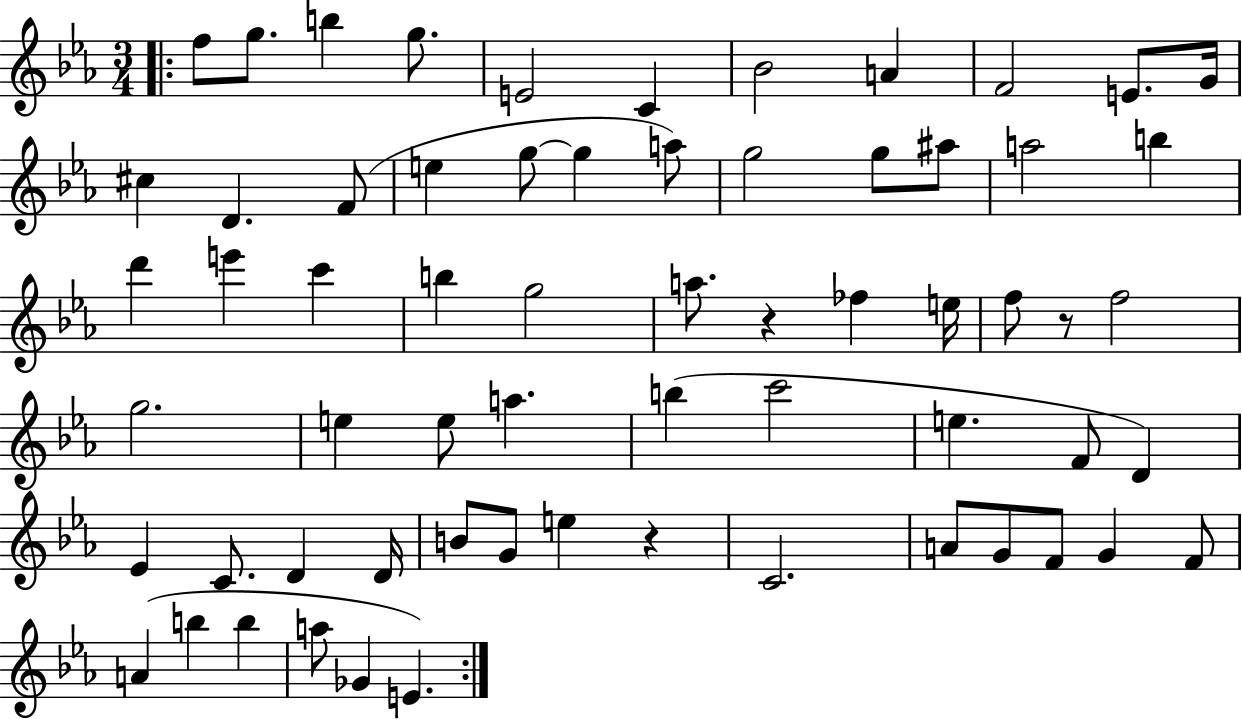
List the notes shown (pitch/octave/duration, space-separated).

F5/e G5/e. B5/q G5/e. E4/h C4/q Bb4/h A4/q F4/h E4/e. G4/s C#5/q D4/q. F4/e E5/q G5/e G5/q A5/e G5/h G5/e A#5/e A5/h B5/q D6/q E6/q C6/q B5/q G5/h A5/e. R/q Fb5/q E5/s F5/e R/e F5/h G5/h. E5/q E5/e A5/q. B5/q C6/h E5/q. F4/e D4/q Eb4/q C4/e. D4/q D4/s B4/e G4/e E5/q R/q C4/h. A4/e G4/e F4/e G4/q F4/e A4/q B5/q B5/q A5/e Gb4/q E4/q.